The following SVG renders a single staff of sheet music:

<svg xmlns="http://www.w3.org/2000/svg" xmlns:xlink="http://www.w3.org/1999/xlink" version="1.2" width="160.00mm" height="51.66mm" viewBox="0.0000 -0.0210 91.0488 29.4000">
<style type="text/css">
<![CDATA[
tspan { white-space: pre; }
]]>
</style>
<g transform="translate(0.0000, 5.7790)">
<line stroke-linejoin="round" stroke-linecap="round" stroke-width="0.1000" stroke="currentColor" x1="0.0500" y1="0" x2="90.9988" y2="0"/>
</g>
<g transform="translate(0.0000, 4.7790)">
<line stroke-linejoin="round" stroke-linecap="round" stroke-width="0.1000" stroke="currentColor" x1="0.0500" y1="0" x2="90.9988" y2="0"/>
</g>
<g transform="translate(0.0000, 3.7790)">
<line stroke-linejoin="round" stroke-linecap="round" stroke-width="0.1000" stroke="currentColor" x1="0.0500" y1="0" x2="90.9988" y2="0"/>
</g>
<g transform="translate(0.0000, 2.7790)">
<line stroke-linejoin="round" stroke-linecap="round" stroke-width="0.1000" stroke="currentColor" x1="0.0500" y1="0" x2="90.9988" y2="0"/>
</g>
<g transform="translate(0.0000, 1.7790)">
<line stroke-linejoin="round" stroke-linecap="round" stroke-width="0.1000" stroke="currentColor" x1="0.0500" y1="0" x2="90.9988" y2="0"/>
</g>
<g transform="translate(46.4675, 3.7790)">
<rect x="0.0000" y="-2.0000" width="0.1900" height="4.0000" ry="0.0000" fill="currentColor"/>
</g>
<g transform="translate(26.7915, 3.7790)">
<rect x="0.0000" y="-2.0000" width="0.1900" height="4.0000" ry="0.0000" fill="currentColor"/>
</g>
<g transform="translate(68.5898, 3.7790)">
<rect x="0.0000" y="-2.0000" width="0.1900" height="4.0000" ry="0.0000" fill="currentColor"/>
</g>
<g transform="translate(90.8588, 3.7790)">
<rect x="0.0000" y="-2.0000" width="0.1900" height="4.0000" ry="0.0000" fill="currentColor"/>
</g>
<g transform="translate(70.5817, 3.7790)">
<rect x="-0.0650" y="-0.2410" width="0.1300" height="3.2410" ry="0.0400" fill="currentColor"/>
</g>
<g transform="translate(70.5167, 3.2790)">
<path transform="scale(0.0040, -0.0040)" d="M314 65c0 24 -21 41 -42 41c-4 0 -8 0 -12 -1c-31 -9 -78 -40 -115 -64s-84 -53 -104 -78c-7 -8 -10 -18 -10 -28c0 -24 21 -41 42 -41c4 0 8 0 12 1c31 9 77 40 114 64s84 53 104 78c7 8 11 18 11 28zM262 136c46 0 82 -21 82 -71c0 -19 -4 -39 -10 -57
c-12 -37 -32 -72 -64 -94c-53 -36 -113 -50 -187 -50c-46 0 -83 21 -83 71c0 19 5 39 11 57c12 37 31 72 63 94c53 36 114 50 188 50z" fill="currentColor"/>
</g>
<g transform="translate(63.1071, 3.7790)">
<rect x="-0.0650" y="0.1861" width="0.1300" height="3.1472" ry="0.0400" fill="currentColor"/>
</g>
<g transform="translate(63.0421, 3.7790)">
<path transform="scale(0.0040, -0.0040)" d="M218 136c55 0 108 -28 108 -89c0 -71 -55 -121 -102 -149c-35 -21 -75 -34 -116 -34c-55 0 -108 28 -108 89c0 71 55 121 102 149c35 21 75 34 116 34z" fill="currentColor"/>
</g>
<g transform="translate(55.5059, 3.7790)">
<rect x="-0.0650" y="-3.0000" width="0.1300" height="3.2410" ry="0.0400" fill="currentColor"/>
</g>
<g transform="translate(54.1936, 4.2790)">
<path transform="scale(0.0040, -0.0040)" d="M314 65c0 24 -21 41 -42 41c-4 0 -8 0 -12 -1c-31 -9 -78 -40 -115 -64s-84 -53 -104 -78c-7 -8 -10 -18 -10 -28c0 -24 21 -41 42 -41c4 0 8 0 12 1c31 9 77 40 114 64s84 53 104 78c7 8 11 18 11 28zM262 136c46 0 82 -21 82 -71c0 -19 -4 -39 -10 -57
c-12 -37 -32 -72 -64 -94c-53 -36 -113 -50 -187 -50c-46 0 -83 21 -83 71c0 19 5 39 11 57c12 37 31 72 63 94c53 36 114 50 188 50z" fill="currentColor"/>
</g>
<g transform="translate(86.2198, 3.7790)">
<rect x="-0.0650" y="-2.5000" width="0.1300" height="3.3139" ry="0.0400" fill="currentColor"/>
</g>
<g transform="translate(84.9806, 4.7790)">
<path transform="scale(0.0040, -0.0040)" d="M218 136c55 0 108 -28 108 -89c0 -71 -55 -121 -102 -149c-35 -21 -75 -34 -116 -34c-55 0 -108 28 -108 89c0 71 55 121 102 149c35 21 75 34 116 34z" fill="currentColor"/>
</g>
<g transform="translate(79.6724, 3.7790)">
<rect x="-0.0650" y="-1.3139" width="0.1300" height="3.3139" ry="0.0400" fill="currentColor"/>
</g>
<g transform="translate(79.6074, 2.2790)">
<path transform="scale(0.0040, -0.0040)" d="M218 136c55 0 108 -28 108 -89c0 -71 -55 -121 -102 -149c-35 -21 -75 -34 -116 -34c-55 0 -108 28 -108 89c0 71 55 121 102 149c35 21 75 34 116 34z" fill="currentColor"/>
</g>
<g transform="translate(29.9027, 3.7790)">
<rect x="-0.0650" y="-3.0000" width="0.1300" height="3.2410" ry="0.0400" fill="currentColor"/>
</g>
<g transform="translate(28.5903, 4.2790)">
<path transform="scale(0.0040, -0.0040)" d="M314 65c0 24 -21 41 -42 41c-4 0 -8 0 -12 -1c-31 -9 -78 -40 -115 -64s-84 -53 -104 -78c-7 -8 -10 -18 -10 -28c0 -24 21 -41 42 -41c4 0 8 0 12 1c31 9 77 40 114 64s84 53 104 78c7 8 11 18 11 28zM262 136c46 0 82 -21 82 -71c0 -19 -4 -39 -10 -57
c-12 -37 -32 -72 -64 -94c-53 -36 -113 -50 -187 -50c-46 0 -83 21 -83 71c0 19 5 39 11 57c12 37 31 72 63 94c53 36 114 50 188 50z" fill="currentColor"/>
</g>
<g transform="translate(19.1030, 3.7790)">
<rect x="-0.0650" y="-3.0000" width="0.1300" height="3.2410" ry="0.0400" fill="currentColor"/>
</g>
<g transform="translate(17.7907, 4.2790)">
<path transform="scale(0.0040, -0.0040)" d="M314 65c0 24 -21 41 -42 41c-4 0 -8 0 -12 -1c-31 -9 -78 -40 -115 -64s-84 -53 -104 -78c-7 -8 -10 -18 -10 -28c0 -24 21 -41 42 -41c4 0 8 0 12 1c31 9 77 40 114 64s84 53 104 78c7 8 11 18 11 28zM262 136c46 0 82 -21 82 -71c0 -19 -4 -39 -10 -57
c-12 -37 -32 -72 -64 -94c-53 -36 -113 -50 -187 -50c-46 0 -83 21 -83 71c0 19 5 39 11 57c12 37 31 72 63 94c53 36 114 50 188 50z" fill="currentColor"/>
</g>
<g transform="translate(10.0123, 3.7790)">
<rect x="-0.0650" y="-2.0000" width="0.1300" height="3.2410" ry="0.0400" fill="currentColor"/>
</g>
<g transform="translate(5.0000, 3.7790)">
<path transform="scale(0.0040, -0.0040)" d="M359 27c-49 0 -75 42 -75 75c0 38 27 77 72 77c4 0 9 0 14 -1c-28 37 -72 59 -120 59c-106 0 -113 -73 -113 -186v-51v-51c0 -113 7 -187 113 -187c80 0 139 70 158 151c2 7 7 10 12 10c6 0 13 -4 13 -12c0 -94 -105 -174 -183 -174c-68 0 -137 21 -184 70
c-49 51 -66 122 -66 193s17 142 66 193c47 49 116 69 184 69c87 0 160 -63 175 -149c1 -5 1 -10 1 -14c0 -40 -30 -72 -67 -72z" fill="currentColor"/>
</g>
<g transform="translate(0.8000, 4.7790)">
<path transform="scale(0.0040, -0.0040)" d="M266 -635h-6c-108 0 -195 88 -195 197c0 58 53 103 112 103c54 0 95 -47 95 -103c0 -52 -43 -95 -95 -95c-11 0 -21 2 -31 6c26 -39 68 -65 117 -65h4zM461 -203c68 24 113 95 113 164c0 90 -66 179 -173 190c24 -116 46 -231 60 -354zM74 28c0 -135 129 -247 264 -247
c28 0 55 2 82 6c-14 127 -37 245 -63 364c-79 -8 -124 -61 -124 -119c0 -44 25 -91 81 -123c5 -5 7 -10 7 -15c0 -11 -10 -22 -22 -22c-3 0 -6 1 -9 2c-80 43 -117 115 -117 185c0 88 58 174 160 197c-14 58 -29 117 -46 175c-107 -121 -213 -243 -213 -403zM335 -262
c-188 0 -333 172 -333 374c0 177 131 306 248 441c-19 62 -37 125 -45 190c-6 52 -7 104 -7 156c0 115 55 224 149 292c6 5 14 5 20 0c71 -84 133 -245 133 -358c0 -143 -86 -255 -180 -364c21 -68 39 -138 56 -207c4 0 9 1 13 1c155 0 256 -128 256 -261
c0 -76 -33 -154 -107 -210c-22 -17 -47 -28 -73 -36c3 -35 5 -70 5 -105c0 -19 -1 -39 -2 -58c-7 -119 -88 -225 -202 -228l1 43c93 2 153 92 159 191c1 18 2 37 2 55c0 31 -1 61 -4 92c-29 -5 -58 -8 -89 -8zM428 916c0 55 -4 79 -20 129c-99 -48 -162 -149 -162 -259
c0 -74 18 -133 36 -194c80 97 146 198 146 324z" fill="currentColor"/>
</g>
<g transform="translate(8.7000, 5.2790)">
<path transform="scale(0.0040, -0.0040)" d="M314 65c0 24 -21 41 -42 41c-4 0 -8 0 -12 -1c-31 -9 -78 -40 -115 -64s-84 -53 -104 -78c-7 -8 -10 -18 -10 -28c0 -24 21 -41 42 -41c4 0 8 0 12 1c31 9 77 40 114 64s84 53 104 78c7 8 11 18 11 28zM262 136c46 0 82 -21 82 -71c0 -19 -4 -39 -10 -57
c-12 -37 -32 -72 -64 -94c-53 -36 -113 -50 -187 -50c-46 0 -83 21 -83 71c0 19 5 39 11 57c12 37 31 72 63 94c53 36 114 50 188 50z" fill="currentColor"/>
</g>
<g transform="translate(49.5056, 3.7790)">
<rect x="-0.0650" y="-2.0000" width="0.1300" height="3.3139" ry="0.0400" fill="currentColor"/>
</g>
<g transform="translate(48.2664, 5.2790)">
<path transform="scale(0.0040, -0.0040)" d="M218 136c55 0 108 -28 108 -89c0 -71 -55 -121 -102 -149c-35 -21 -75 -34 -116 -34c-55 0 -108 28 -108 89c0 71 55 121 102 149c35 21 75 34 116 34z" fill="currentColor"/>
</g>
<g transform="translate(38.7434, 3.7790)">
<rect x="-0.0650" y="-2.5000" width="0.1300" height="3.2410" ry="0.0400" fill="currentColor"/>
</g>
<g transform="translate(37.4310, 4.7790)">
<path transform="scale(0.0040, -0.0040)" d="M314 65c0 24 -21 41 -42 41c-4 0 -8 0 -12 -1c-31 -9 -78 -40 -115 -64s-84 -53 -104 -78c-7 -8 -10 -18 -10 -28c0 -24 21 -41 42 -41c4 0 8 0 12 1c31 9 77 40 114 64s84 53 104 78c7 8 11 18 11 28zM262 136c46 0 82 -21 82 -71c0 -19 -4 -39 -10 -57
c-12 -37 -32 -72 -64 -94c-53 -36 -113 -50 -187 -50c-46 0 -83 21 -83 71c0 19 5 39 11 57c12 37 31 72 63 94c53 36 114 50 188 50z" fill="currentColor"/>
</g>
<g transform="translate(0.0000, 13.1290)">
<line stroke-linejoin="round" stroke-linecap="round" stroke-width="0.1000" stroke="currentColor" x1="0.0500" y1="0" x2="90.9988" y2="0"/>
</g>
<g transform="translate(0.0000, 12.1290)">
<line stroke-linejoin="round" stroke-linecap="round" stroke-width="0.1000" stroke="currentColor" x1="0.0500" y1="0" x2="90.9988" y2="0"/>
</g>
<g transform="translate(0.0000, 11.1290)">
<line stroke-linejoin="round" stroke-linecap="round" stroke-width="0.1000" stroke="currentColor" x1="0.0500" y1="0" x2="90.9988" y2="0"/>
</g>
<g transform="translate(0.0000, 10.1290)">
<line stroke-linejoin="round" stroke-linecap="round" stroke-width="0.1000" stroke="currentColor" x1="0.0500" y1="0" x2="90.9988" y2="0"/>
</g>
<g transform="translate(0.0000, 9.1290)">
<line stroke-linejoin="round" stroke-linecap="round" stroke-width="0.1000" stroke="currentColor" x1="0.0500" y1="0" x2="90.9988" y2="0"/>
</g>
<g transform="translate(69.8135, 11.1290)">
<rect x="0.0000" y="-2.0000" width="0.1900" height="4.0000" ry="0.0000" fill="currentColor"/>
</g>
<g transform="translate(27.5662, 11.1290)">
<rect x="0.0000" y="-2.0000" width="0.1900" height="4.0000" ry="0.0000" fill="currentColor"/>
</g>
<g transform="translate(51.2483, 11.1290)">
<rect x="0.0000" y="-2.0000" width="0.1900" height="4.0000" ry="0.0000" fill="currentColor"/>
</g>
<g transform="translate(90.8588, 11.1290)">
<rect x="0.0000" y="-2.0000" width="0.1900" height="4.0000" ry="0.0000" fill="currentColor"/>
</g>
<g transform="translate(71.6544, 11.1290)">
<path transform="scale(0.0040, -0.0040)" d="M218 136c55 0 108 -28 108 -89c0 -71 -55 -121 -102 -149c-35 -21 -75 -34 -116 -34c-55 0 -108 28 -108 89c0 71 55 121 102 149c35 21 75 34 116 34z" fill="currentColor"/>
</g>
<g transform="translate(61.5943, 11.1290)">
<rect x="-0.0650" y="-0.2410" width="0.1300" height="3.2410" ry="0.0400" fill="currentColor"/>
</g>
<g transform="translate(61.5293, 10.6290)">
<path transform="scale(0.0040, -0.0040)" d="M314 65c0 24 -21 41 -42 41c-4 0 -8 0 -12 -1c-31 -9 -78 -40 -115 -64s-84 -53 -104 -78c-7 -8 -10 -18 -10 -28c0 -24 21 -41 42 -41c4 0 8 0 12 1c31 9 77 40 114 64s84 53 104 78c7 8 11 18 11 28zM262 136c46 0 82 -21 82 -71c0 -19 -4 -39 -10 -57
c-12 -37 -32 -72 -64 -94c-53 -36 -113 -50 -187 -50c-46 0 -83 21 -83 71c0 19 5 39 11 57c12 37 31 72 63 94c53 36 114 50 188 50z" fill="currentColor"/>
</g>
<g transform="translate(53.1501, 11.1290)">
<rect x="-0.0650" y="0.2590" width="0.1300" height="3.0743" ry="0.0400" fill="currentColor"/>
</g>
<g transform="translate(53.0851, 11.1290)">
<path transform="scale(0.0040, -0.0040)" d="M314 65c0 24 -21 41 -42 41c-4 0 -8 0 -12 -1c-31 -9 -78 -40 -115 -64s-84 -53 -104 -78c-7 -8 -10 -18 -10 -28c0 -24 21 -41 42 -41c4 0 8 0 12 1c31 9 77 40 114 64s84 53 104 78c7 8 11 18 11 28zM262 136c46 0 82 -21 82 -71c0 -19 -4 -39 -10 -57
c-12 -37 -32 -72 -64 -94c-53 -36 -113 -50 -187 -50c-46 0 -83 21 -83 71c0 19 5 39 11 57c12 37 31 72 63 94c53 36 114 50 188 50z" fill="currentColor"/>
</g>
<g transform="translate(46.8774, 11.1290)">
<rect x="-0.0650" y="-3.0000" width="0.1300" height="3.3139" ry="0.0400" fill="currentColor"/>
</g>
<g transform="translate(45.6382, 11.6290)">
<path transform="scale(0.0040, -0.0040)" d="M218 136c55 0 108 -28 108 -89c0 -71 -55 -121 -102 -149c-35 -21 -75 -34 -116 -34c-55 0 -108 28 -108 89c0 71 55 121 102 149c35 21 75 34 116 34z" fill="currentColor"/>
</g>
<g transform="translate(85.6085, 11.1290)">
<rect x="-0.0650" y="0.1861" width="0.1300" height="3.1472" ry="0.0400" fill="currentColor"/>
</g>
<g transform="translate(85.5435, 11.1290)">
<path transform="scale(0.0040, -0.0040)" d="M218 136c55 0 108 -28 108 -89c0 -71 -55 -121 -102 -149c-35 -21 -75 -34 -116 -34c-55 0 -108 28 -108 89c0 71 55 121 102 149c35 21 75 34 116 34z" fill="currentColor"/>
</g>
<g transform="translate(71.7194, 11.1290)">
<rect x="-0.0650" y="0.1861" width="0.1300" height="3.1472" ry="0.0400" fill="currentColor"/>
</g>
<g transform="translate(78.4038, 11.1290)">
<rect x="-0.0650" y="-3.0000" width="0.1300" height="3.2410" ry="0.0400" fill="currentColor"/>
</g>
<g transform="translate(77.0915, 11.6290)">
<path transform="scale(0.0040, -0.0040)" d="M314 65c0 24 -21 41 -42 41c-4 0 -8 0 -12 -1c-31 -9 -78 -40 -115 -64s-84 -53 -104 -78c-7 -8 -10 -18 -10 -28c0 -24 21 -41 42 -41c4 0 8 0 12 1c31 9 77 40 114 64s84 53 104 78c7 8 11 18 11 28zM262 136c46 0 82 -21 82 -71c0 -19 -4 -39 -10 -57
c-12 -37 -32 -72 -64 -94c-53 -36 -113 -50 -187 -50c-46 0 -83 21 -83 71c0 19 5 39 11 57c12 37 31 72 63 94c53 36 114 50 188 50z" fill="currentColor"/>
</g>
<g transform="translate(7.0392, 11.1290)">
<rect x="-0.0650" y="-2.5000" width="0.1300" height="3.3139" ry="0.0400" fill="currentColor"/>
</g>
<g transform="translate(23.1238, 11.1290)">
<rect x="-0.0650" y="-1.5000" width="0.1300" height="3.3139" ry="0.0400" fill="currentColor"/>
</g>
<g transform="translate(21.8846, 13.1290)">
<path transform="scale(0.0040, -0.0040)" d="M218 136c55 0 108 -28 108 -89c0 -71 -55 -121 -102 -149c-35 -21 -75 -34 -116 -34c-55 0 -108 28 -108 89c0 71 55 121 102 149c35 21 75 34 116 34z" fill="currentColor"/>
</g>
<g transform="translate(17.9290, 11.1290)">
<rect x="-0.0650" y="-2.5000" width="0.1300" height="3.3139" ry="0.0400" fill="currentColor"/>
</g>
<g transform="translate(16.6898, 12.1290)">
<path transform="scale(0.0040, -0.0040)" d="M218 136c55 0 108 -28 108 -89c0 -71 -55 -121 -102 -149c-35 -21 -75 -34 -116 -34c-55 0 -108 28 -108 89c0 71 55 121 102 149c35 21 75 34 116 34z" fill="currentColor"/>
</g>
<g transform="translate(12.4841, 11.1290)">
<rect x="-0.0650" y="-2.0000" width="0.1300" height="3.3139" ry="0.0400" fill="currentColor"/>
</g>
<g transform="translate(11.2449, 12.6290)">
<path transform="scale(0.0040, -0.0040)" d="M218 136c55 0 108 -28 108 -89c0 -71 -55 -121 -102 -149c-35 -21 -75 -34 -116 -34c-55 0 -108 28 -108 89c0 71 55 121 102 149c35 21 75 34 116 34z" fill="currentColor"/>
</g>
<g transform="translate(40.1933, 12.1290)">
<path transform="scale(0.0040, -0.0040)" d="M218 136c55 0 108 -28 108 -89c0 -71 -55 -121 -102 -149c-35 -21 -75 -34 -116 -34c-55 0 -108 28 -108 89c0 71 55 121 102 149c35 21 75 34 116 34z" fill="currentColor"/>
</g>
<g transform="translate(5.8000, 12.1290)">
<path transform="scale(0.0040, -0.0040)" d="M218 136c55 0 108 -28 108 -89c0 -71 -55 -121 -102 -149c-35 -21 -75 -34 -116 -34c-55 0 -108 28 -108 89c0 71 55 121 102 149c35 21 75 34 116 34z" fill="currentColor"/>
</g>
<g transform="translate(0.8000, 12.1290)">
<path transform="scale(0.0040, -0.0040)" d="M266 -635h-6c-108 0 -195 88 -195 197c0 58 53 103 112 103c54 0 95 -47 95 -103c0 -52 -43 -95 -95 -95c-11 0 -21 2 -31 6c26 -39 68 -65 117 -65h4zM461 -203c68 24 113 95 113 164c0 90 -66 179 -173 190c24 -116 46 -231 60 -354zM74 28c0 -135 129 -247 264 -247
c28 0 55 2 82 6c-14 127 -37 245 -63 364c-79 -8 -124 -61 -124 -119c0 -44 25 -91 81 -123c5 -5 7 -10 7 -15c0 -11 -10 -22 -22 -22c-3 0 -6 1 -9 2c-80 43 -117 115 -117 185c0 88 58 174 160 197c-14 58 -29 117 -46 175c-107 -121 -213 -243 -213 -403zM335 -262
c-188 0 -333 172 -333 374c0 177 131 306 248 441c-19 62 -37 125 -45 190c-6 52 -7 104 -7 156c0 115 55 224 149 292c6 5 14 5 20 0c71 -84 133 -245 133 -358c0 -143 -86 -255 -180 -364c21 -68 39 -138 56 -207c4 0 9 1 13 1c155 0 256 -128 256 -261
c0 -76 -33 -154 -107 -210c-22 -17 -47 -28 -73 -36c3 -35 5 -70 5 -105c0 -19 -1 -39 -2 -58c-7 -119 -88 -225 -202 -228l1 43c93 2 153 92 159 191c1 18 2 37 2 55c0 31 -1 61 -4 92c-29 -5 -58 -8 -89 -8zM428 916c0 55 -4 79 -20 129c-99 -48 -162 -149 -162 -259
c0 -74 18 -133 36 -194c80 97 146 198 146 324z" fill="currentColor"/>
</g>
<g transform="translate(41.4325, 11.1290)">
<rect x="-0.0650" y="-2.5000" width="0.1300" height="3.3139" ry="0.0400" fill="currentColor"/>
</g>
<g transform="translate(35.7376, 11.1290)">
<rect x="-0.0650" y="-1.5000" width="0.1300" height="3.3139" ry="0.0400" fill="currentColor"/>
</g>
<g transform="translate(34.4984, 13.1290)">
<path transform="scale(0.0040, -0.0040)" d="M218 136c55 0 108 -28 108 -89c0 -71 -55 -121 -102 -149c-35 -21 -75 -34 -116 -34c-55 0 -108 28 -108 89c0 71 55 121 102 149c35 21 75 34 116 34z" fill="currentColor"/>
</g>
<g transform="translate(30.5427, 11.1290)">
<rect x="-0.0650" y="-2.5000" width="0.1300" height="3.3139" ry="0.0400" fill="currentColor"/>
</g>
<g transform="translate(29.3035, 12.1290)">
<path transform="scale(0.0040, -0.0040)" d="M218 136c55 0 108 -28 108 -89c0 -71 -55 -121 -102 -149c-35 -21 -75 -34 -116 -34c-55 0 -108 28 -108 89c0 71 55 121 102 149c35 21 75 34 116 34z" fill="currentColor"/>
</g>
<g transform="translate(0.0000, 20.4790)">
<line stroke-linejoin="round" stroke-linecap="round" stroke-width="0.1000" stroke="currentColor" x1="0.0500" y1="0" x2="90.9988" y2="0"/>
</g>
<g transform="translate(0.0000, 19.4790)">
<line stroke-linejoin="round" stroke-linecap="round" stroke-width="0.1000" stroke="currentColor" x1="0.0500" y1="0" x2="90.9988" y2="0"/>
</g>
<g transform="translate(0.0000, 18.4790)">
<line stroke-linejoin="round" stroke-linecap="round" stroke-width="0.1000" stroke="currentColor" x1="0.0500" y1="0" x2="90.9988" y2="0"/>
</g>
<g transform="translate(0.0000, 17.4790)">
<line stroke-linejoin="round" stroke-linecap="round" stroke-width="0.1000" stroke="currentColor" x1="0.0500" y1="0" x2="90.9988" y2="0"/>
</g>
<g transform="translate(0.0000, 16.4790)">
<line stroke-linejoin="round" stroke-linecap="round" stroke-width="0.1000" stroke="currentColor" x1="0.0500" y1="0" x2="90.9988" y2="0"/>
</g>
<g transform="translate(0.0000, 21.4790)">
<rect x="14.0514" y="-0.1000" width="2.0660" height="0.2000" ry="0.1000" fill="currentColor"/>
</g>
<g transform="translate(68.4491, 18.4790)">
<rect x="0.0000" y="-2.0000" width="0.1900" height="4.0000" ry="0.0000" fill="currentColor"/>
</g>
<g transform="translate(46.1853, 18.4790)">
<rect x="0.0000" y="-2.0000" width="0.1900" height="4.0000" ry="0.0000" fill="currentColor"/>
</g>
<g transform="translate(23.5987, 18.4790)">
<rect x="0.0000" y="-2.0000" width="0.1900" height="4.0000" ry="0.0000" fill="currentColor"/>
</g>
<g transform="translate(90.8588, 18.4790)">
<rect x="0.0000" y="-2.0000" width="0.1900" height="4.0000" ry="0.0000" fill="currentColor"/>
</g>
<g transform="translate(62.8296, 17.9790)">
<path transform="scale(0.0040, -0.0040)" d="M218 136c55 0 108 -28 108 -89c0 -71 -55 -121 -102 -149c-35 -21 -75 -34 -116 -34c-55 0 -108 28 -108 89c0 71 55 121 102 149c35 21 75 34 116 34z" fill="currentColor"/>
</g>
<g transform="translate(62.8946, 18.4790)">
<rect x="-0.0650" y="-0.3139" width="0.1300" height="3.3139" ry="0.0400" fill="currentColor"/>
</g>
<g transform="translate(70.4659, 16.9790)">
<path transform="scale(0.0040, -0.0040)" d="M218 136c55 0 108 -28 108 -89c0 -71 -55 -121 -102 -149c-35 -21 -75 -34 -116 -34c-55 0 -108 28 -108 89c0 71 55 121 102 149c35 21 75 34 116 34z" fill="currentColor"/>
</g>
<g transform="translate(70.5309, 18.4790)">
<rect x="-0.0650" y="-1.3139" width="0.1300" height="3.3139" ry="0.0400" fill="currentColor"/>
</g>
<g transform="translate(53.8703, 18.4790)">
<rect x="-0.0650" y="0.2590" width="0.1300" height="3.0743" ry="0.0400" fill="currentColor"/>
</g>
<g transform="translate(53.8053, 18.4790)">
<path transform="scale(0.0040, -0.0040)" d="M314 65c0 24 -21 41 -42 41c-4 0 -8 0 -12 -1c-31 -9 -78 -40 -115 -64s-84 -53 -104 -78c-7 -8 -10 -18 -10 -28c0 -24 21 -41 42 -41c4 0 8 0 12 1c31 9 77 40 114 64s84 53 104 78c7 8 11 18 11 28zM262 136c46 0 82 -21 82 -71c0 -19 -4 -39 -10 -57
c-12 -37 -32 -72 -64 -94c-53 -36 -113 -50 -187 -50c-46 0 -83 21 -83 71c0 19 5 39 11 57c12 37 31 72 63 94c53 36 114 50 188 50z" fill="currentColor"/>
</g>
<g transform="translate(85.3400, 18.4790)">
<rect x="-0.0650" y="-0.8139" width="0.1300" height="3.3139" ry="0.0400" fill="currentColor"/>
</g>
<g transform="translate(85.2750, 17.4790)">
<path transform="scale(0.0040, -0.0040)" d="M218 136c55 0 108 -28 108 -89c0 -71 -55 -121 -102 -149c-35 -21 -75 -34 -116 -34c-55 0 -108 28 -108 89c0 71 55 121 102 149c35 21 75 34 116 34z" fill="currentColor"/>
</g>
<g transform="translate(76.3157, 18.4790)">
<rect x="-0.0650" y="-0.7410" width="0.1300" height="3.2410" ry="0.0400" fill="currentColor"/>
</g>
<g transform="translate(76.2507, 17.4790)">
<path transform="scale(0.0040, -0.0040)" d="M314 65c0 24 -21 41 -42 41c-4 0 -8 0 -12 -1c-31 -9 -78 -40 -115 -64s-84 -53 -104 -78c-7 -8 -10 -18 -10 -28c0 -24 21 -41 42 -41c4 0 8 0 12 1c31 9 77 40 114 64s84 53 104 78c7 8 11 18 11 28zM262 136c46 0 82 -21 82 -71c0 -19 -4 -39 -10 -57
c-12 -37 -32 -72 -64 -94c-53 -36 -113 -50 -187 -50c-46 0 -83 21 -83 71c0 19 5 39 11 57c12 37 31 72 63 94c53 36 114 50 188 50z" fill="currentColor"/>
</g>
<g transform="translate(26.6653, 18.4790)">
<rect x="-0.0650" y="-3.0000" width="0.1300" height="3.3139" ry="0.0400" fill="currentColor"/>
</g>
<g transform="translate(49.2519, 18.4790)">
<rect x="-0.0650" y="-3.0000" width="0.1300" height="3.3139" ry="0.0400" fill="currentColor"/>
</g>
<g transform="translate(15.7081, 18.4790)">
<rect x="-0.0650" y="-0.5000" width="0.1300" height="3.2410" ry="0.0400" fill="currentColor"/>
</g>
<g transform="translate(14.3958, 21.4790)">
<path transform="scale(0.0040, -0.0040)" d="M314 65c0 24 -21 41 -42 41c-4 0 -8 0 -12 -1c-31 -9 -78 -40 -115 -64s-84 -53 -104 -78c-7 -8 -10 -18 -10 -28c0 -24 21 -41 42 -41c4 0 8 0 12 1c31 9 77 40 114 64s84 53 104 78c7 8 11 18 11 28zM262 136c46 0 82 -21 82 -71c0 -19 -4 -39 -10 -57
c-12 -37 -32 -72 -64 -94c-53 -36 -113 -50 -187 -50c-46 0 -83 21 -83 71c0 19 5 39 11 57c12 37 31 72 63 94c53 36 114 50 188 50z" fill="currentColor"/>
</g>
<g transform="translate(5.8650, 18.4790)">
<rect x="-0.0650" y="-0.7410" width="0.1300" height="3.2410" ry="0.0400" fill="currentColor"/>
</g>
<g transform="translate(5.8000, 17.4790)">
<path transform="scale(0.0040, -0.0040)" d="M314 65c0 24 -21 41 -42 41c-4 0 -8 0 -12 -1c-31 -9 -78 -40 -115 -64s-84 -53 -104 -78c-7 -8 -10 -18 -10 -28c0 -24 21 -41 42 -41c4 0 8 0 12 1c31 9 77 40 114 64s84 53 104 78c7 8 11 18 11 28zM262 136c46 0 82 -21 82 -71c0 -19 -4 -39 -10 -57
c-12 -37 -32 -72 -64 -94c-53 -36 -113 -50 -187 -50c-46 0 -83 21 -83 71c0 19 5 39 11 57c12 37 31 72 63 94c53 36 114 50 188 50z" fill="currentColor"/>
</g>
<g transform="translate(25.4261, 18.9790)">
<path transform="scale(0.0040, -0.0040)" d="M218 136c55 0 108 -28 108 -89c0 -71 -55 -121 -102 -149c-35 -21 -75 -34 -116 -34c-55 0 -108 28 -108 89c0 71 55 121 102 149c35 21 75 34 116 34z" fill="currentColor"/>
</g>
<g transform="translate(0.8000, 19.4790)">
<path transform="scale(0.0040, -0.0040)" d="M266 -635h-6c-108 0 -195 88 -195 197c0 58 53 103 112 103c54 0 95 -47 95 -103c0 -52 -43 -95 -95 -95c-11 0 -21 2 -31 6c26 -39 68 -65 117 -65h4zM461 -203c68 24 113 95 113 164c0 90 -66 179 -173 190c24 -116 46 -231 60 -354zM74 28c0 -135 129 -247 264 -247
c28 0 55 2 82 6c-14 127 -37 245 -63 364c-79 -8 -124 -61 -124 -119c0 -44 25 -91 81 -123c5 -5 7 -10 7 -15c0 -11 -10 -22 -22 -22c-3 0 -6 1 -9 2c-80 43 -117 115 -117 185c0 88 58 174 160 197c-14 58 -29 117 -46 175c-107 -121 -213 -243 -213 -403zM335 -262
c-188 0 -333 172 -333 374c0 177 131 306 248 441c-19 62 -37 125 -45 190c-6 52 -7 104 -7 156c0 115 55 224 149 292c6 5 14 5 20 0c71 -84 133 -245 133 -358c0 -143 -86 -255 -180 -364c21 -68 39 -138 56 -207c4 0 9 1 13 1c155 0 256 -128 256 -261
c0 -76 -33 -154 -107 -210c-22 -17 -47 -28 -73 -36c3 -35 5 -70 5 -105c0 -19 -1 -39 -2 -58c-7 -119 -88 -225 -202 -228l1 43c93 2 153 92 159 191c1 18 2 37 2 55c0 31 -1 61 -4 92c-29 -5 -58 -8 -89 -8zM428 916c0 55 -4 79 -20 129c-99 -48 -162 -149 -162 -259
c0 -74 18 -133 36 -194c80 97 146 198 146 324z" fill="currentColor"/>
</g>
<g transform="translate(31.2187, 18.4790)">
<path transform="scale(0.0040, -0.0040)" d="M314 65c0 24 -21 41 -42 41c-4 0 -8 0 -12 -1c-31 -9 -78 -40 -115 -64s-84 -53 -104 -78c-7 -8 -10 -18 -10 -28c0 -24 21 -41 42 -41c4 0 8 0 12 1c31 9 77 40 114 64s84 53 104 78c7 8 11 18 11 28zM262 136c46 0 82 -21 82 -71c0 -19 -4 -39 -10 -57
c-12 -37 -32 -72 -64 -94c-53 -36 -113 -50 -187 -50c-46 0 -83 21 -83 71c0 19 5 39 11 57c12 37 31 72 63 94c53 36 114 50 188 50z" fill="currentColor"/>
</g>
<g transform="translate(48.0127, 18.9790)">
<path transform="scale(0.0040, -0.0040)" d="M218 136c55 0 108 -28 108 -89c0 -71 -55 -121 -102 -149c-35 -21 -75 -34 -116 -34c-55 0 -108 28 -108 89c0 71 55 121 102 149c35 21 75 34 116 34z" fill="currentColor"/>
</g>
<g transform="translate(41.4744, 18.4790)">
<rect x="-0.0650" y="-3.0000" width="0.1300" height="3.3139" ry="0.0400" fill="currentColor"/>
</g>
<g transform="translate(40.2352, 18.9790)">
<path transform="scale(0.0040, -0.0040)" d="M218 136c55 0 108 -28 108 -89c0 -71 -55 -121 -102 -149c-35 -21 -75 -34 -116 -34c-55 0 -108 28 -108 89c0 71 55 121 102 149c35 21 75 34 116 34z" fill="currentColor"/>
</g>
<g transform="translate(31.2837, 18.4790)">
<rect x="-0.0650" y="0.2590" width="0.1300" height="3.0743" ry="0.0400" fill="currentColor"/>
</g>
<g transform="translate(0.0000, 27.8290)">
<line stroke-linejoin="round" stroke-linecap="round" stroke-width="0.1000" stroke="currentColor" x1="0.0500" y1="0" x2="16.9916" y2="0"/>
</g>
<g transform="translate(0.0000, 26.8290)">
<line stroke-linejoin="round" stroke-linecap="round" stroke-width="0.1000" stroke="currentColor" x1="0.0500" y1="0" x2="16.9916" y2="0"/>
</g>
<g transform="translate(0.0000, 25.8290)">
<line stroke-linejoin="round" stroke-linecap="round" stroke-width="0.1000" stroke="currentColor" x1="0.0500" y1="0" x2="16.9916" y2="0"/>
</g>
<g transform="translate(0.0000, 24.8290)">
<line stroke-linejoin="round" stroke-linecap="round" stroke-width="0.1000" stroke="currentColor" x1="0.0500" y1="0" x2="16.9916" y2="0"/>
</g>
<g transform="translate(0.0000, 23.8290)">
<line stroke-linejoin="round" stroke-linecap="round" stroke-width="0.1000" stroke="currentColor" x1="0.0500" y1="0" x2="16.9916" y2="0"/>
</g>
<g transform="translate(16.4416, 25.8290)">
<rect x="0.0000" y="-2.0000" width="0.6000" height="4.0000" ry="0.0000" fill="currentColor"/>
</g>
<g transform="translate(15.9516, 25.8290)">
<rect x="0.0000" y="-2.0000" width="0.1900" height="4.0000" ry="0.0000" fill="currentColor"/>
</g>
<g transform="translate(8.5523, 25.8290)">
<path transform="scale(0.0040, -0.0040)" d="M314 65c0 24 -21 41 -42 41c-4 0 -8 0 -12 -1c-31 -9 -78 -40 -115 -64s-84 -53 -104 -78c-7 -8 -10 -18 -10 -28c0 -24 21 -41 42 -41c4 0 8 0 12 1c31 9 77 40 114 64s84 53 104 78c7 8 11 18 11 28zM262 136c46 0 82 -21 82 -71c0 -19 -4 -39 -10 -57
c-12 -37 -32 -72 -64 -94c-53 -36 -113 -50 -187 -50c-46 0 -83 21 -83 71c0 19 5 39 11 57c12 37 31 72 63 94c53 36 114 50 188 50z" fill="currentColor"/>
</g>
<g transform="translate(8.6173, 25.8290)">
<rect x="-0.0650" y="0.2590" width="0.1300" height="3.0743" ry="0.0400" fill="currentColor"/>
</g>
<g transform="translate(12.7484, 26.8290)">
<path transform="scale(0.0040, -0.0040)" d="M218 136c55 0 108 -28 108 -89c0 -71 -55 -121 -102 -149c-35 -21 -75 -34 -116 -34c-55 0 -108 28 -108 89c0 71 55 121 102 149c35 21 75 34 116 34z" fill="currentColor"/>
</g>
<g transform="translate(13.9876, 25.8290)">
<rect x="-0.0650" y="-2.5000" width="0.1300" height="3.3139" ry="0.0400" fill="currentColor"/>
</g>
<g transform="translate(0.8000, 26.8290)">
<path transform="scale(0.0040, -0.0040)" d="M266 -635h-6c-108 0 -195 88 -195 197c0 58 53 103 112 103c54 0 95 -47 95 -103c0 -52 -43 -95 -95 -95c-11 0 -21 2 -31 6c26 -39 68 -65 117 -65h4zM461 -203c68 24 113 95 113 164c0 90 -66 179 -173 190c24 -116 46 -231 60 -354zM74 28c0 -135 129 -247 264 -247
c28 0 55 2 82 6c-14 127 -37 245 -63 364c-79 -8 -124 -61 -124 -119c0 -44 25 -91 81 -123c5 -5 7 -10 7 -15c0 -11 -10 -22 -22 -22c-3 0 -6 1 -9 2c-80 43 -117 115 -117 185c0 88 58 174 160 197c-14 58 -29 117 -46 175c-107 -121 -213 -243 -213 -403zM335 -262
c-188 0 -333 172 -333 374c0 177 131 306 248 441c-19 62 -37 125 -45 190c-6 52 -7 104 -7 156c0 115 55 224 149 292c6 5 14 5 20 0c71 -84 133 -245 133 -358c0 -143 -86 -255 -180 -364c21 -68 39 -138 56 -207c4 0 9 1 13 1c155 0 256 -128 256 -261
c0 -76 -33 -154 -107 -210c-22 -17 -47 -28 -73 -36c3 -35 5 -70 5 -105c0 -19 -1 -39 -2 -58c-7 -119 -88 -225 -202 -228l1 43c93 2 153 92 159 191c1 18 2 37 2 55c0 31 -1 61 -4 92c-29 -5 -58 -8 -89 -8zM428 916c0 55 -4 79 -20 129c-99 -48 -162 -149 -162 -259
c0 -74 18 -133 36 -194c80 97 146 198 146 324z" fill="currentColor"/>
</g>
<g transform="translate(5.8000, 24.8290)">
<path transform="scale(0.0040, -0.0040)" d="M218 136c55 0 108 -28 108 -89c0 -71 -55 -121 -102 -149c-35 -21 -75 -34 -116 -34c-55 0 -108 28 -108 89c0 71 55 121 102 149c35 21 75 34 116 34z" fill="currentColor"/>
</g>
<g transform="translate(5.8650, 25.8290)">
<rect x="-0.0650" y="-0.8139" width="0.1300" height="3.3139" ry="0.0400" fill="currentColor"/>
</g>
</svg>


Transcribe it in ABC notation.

X:1
T:
M:C
L:1/8
K:C
F4 A4 | A4 G4 | F2 A4 B2 | c4 e2 G2 |
G2 F2 G2 E2 | G2 E2 G2 A2 | B4 c4 | B2 A4 B2 |
d4 C4 | A2 B4 A2 | A2 B4 c2 | e2 d4 d2 |
d2 B4 G2 |]